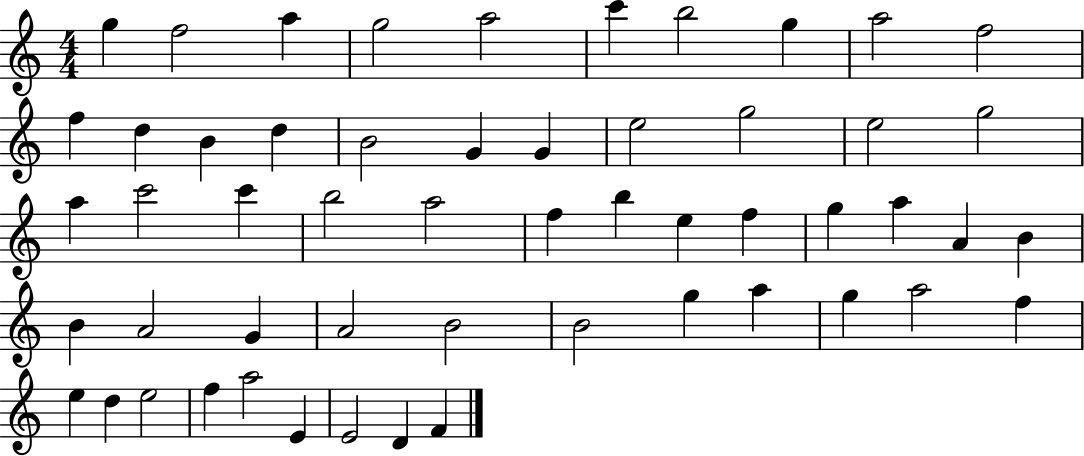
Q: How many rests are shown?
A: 0